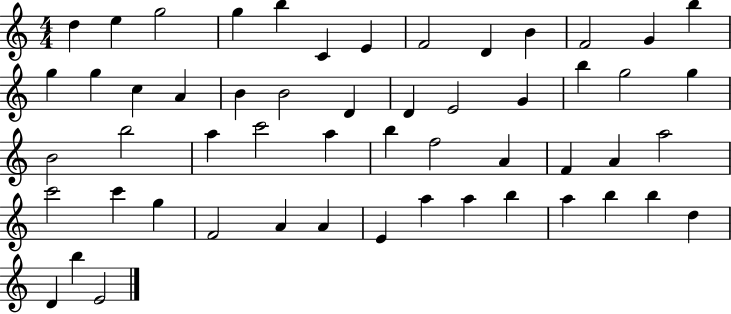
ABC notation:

X:1
T:
M:4/4
L:1/8
K:C
d2 e2 g4 | g2 b2 C2 E2 | F4 D2 B2 | F4 G2 b2 |
g2 g2 c2 A2 | B2 B4 D2 | D2 E4 G2 | b2 g4 g2 |
B4 b4 | a2 c'4 a2 | b2 f4 A2 | F2 A2 a4 |
c'4 c'2 g2 | F4 A2 A2 | E2 a2 a2 b2 | a2 b2 b2 d2 |
D2 b2 E4 |]